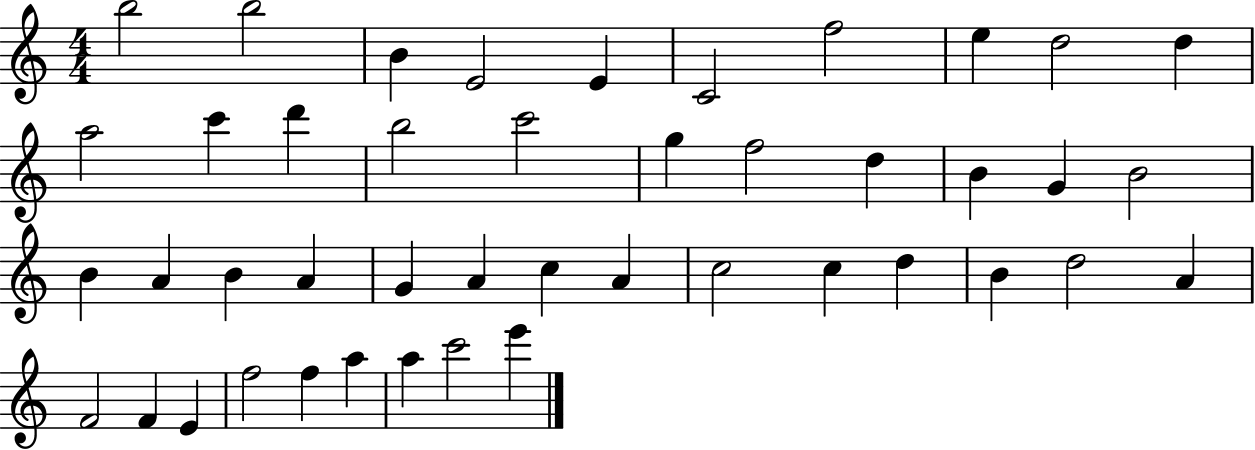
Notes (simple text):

B5/h B5/h B4/q E4/h E4/q C4/h F5/h E5/q D5/h D5/q A5/h C6/q D6/q B5/h C6/h G5/q F5/h D5/q B4/q G4/q B4/h B4/q A4/q B4/q A4/q G4/q A4/q C5/q A4/q C5/h C5/q D5/q B4/q D5/h A4/q F4/h F4/q E4/q F5/h F5/q A5/q A5/q C6/h E6/q